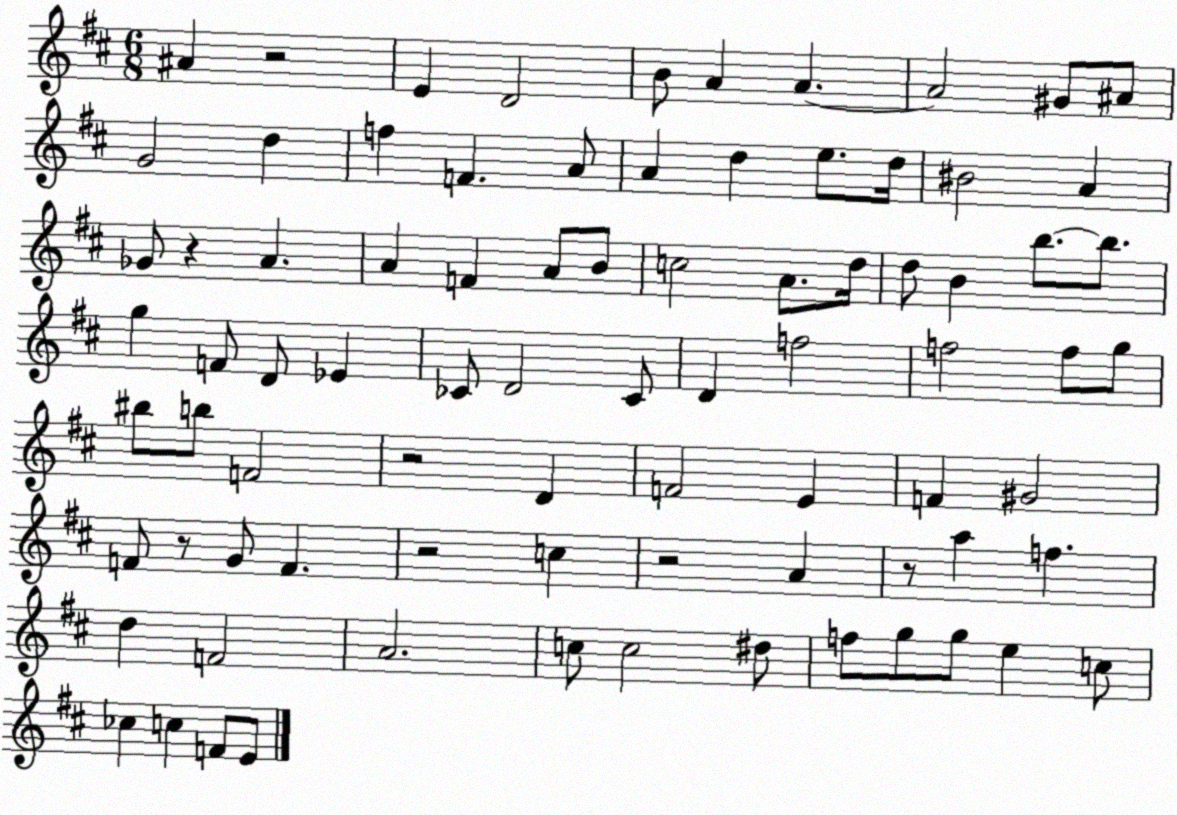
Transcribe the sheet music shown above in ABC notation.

X:1
T:
M:6/8
L:1/8
K:D
^A2 z4 | E2 D4 | B A2 A3- | A4 ^G ^A |
G4 d2 | =f2 =F3 A | A2 d2 e3/2 d/2 | ^B4 A2 |
_G z2 A3 | A2 =F2 A B | =c4 A3/2 d/2 | d B2 b3/2- b3/2 |
g2 =F D _E2 | _C D4 _C | D2 =f4 | =f4 =f g |
^b =b =F4 | z4 D2 | =F4 E2 | =F2 ^G4 |
=F z G =F3 | z4 =c2 | z4 A2 | z a2 =f3 |
d2 =F4 | A6 | =c =c4 ^d | =f g g e2 =c |
_c2 =c2 =F E |]